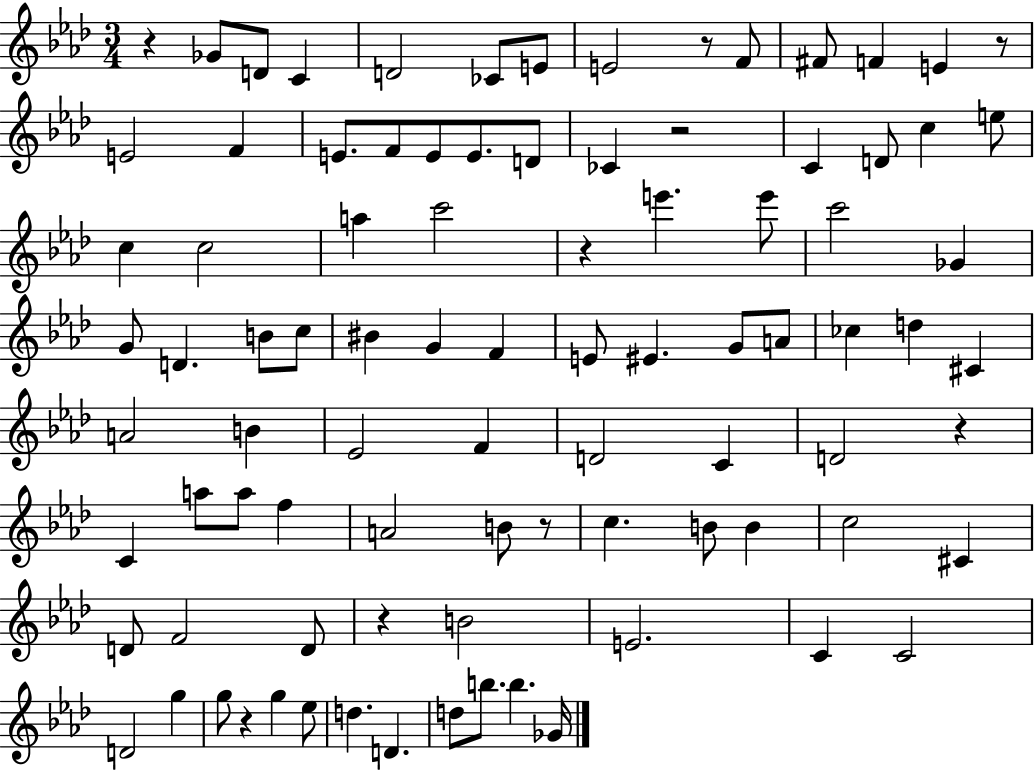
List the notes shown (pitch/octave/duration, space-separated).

R/q Gb4/e D4/e C4/q D4/h Cb4/e E4/e E4/h R/e F4/e F#4/e F4/q E4/q R/e E4/h F4/q E4/e. F4/e E4/e E4/e. D4/e Cb4/q R/h C4/q D4/e C5/q E5/e C5/q C5/h A5/q C6/h R/q E6/q. E6/e C6/h Gb4/q G4/e D4/q. B4/e C5/e B#4/q G4/q F4/q E4/e E#4/q. G4/e A4/e Cb5/q D5/q C#4/q A4/h B4/q Eb4/h F4/q D4/h C4/q D4/h R/q C4/q A5/e A5/e F5/q A4/h B4/e R/e C5/q. B4/e B4/q C5/h C#4/q D4/e F4/h D4/e R/q B4/h E4/h. C4/q C4/h D4/h G5/q G5/e R/q G5/q Eb5/e D5/q. D4/q. D5/e B5/e. B5/q. Gb4/s